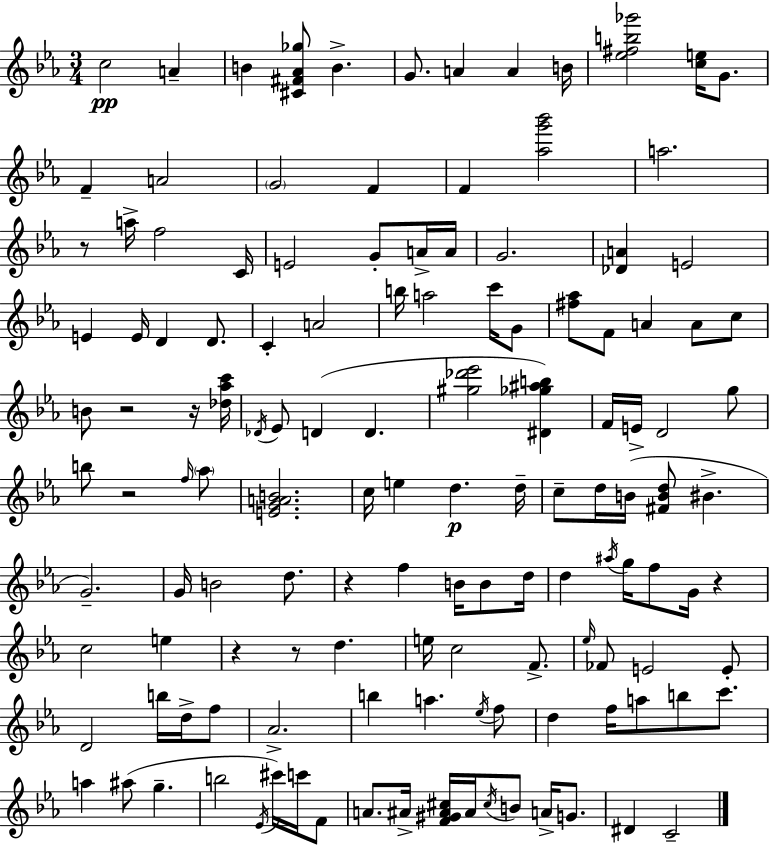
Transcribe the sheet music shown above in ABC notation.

X:1
T:
M:3/4
L:1/8
K:Eb
!pp!c4 !tenuto!=A2 | =B2 [^C^FA_g] !accent!=B3 | G3/2 =A2 =A2 =B/2 | [e^f=b_g']4 [c=e]/2 =G3/2 |
!tenuto!F2 =A4 | G4 F2 | F2 [ag'b']4 | =a6 |
z !accent!=a/2 f4 C/2 | =E4 .G !accent!=A/2 =A/2 | G6 | [_D=A]2 =E4 |
=E2 =E/2 D2 D3/2 | .C2 =A4 | =b/2 =a4 c'/2 G | [^fa] =F =A2 =A c |
=B z4 z/2 [_dac']/2 | {/_D/2} E (=D2 =D3 | [^g_d'e']4 [^D_g^a=b]2) | F/2 !accent!=E/2 D4 g |
=b z4 {f/2} a | [=EG=A=B]6 | c/2 =e2 !p!d3 !tenuto!d/2 | !tenuto!c d/2 (=B/2 [^F=Bd] !accent!^B3 |
!tenuto!G6) | G/2 =B4 d3/2 | z2 f2 =B/2 =B d/2 | d2 {/^a/2} g/2 f G/2 z2 |
c4 =e2 | z2 z d3 | =e/2 c4 !accent!F3/2 | {e/2} _F =E4 .=E |
D4 =b/2 !accent!d/2 f | !accent!A6 | =b2 =a3 {/e/2} f | d2 f/2 =a =b c'3/2 |
=a2 (^a !tenuto!g3 | =b4 {/E/2} ^c'/2) =c'/2 F | =A3/2 !accent!^A/2 [F^G^A^c]/2 ^A/2 {/^c/2} =B !accent!=A/2 =G3/2 | ^D2 !tenuto!C4 |]